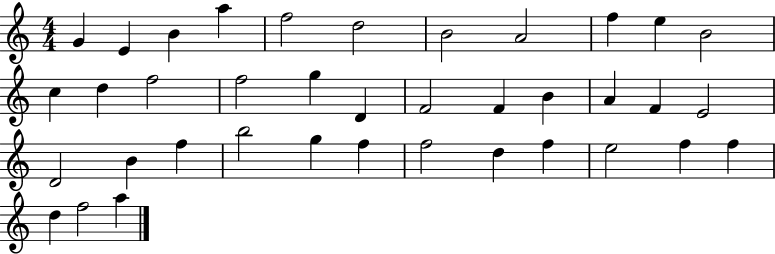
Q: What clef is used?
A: treble